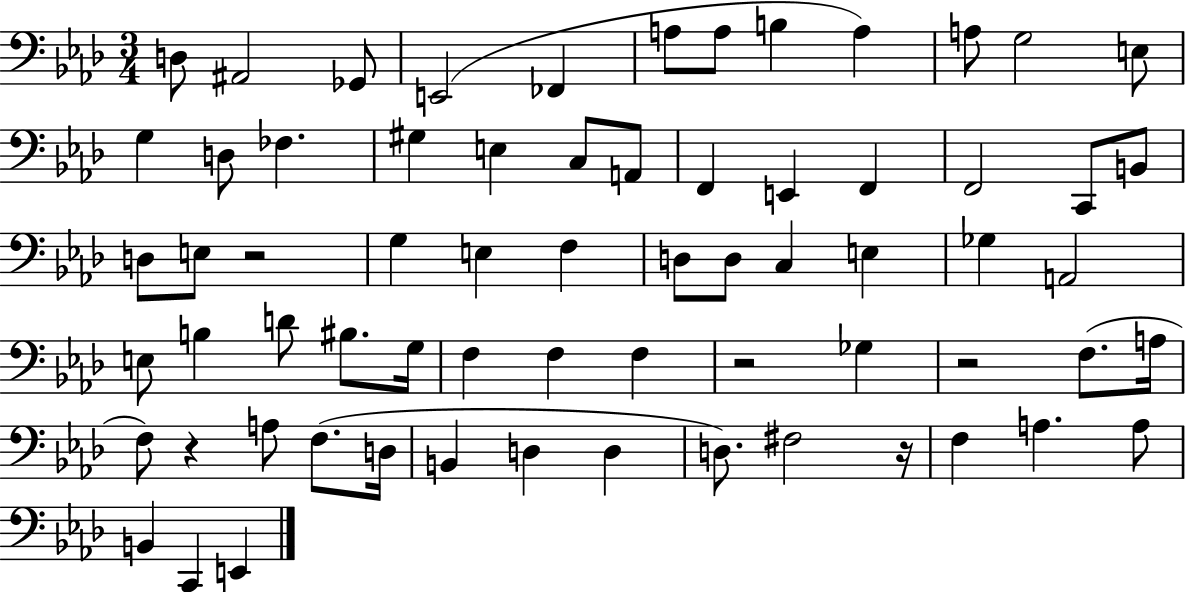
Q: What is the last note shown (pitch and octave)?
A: E2